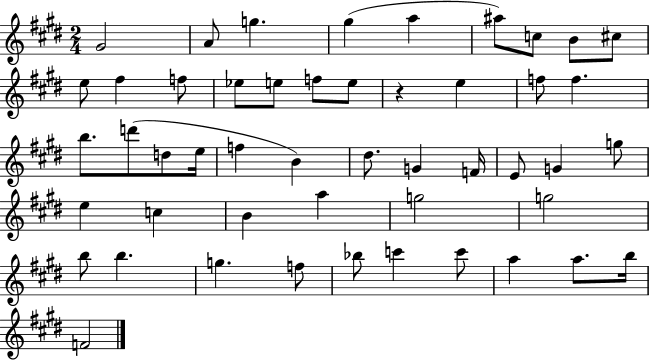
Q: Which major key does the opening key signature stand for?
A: E major